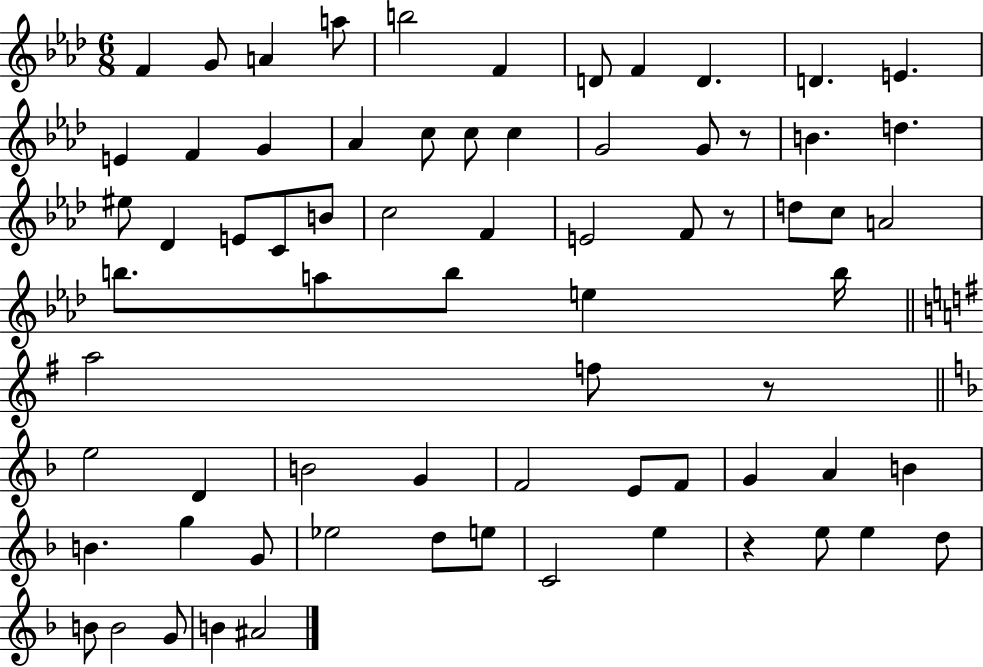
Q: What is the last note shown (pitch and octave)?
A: A#4